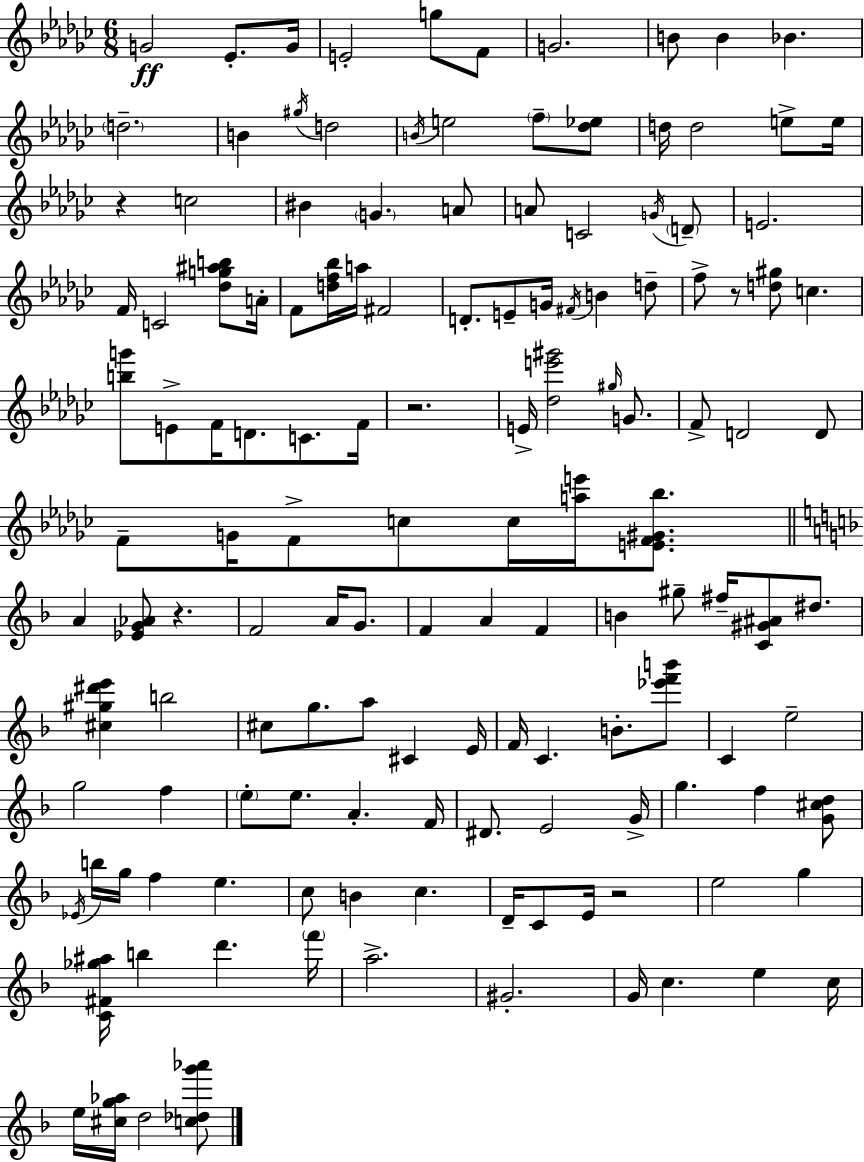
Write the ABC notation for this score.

X:1
T:
M:6/8
L:1/8
K:Ebm
!ff!=G4 .E3/2 =G/2 | .=E4 =g F | =G6 | =B =B2 _B3 |
!tenuto!=d6 | =B2 {/^g/2} =d4 | {/=B/2} =e4 !tenuto!f [d_e] | =d/2 =d4 !accent!=e =e/2 |
z2 =c4 | ^B2 =G3 =A | =A =C4 {/=G/2} !tenuto!=D | =E6 |
F/2 =C4 [d=g^a=b] .=A/2 | F [=dfb]/2 =a/2 ^F4 | .=D3/2 !tenuto!=E =G/2 {/^F/2} =B2 !tenuto!=d | !accent!f z [=d^g] =c3 |
[=b=g'] !accent!=E F/2 =D3/2 =C3/2 F/2 | z6 | !accent!=E/2 [d=e'^g']4 {^g/2} =G3/2 | !accent!F =D4 =D |
!tenuto!F =G/2 !accent!F =c =c/2 [=a=e']/2 [=EF^Gb]3/2 ||
K:Dm
A2 [_EG_A] z3 | F4 A/2 G3/2 | F2 A2 F2 | =B2 !tenuto!^g !tenuto!^f/2 [C^G^A] ^d3/2 |
[^c^g^d'e']2 =b4 | ^c g3/2 a ^C2 E/2 | F/2 C3 .=B3/2 [_e'f'=b'] | C2 !tenuto!e4 |
g4 f2 | .e e3/2 .A3 F/2 | ^D3/2 E4 !accent!G/2 | g3 f2 [G^cd] |
{/_E/2} =b/2 g/2 f2 =e3 | c =B2 c3 | !tenuto!D/2 C E/2 z4 | e4 g2 |
[C^F_g^a]/2 =b2 d'3 =f'/2 | !accent!a6 | .^G6 | G/2 c3 e2 c/2 |
e/2 [^cg_a]/2 d4 [=c_dg'_a'] |]